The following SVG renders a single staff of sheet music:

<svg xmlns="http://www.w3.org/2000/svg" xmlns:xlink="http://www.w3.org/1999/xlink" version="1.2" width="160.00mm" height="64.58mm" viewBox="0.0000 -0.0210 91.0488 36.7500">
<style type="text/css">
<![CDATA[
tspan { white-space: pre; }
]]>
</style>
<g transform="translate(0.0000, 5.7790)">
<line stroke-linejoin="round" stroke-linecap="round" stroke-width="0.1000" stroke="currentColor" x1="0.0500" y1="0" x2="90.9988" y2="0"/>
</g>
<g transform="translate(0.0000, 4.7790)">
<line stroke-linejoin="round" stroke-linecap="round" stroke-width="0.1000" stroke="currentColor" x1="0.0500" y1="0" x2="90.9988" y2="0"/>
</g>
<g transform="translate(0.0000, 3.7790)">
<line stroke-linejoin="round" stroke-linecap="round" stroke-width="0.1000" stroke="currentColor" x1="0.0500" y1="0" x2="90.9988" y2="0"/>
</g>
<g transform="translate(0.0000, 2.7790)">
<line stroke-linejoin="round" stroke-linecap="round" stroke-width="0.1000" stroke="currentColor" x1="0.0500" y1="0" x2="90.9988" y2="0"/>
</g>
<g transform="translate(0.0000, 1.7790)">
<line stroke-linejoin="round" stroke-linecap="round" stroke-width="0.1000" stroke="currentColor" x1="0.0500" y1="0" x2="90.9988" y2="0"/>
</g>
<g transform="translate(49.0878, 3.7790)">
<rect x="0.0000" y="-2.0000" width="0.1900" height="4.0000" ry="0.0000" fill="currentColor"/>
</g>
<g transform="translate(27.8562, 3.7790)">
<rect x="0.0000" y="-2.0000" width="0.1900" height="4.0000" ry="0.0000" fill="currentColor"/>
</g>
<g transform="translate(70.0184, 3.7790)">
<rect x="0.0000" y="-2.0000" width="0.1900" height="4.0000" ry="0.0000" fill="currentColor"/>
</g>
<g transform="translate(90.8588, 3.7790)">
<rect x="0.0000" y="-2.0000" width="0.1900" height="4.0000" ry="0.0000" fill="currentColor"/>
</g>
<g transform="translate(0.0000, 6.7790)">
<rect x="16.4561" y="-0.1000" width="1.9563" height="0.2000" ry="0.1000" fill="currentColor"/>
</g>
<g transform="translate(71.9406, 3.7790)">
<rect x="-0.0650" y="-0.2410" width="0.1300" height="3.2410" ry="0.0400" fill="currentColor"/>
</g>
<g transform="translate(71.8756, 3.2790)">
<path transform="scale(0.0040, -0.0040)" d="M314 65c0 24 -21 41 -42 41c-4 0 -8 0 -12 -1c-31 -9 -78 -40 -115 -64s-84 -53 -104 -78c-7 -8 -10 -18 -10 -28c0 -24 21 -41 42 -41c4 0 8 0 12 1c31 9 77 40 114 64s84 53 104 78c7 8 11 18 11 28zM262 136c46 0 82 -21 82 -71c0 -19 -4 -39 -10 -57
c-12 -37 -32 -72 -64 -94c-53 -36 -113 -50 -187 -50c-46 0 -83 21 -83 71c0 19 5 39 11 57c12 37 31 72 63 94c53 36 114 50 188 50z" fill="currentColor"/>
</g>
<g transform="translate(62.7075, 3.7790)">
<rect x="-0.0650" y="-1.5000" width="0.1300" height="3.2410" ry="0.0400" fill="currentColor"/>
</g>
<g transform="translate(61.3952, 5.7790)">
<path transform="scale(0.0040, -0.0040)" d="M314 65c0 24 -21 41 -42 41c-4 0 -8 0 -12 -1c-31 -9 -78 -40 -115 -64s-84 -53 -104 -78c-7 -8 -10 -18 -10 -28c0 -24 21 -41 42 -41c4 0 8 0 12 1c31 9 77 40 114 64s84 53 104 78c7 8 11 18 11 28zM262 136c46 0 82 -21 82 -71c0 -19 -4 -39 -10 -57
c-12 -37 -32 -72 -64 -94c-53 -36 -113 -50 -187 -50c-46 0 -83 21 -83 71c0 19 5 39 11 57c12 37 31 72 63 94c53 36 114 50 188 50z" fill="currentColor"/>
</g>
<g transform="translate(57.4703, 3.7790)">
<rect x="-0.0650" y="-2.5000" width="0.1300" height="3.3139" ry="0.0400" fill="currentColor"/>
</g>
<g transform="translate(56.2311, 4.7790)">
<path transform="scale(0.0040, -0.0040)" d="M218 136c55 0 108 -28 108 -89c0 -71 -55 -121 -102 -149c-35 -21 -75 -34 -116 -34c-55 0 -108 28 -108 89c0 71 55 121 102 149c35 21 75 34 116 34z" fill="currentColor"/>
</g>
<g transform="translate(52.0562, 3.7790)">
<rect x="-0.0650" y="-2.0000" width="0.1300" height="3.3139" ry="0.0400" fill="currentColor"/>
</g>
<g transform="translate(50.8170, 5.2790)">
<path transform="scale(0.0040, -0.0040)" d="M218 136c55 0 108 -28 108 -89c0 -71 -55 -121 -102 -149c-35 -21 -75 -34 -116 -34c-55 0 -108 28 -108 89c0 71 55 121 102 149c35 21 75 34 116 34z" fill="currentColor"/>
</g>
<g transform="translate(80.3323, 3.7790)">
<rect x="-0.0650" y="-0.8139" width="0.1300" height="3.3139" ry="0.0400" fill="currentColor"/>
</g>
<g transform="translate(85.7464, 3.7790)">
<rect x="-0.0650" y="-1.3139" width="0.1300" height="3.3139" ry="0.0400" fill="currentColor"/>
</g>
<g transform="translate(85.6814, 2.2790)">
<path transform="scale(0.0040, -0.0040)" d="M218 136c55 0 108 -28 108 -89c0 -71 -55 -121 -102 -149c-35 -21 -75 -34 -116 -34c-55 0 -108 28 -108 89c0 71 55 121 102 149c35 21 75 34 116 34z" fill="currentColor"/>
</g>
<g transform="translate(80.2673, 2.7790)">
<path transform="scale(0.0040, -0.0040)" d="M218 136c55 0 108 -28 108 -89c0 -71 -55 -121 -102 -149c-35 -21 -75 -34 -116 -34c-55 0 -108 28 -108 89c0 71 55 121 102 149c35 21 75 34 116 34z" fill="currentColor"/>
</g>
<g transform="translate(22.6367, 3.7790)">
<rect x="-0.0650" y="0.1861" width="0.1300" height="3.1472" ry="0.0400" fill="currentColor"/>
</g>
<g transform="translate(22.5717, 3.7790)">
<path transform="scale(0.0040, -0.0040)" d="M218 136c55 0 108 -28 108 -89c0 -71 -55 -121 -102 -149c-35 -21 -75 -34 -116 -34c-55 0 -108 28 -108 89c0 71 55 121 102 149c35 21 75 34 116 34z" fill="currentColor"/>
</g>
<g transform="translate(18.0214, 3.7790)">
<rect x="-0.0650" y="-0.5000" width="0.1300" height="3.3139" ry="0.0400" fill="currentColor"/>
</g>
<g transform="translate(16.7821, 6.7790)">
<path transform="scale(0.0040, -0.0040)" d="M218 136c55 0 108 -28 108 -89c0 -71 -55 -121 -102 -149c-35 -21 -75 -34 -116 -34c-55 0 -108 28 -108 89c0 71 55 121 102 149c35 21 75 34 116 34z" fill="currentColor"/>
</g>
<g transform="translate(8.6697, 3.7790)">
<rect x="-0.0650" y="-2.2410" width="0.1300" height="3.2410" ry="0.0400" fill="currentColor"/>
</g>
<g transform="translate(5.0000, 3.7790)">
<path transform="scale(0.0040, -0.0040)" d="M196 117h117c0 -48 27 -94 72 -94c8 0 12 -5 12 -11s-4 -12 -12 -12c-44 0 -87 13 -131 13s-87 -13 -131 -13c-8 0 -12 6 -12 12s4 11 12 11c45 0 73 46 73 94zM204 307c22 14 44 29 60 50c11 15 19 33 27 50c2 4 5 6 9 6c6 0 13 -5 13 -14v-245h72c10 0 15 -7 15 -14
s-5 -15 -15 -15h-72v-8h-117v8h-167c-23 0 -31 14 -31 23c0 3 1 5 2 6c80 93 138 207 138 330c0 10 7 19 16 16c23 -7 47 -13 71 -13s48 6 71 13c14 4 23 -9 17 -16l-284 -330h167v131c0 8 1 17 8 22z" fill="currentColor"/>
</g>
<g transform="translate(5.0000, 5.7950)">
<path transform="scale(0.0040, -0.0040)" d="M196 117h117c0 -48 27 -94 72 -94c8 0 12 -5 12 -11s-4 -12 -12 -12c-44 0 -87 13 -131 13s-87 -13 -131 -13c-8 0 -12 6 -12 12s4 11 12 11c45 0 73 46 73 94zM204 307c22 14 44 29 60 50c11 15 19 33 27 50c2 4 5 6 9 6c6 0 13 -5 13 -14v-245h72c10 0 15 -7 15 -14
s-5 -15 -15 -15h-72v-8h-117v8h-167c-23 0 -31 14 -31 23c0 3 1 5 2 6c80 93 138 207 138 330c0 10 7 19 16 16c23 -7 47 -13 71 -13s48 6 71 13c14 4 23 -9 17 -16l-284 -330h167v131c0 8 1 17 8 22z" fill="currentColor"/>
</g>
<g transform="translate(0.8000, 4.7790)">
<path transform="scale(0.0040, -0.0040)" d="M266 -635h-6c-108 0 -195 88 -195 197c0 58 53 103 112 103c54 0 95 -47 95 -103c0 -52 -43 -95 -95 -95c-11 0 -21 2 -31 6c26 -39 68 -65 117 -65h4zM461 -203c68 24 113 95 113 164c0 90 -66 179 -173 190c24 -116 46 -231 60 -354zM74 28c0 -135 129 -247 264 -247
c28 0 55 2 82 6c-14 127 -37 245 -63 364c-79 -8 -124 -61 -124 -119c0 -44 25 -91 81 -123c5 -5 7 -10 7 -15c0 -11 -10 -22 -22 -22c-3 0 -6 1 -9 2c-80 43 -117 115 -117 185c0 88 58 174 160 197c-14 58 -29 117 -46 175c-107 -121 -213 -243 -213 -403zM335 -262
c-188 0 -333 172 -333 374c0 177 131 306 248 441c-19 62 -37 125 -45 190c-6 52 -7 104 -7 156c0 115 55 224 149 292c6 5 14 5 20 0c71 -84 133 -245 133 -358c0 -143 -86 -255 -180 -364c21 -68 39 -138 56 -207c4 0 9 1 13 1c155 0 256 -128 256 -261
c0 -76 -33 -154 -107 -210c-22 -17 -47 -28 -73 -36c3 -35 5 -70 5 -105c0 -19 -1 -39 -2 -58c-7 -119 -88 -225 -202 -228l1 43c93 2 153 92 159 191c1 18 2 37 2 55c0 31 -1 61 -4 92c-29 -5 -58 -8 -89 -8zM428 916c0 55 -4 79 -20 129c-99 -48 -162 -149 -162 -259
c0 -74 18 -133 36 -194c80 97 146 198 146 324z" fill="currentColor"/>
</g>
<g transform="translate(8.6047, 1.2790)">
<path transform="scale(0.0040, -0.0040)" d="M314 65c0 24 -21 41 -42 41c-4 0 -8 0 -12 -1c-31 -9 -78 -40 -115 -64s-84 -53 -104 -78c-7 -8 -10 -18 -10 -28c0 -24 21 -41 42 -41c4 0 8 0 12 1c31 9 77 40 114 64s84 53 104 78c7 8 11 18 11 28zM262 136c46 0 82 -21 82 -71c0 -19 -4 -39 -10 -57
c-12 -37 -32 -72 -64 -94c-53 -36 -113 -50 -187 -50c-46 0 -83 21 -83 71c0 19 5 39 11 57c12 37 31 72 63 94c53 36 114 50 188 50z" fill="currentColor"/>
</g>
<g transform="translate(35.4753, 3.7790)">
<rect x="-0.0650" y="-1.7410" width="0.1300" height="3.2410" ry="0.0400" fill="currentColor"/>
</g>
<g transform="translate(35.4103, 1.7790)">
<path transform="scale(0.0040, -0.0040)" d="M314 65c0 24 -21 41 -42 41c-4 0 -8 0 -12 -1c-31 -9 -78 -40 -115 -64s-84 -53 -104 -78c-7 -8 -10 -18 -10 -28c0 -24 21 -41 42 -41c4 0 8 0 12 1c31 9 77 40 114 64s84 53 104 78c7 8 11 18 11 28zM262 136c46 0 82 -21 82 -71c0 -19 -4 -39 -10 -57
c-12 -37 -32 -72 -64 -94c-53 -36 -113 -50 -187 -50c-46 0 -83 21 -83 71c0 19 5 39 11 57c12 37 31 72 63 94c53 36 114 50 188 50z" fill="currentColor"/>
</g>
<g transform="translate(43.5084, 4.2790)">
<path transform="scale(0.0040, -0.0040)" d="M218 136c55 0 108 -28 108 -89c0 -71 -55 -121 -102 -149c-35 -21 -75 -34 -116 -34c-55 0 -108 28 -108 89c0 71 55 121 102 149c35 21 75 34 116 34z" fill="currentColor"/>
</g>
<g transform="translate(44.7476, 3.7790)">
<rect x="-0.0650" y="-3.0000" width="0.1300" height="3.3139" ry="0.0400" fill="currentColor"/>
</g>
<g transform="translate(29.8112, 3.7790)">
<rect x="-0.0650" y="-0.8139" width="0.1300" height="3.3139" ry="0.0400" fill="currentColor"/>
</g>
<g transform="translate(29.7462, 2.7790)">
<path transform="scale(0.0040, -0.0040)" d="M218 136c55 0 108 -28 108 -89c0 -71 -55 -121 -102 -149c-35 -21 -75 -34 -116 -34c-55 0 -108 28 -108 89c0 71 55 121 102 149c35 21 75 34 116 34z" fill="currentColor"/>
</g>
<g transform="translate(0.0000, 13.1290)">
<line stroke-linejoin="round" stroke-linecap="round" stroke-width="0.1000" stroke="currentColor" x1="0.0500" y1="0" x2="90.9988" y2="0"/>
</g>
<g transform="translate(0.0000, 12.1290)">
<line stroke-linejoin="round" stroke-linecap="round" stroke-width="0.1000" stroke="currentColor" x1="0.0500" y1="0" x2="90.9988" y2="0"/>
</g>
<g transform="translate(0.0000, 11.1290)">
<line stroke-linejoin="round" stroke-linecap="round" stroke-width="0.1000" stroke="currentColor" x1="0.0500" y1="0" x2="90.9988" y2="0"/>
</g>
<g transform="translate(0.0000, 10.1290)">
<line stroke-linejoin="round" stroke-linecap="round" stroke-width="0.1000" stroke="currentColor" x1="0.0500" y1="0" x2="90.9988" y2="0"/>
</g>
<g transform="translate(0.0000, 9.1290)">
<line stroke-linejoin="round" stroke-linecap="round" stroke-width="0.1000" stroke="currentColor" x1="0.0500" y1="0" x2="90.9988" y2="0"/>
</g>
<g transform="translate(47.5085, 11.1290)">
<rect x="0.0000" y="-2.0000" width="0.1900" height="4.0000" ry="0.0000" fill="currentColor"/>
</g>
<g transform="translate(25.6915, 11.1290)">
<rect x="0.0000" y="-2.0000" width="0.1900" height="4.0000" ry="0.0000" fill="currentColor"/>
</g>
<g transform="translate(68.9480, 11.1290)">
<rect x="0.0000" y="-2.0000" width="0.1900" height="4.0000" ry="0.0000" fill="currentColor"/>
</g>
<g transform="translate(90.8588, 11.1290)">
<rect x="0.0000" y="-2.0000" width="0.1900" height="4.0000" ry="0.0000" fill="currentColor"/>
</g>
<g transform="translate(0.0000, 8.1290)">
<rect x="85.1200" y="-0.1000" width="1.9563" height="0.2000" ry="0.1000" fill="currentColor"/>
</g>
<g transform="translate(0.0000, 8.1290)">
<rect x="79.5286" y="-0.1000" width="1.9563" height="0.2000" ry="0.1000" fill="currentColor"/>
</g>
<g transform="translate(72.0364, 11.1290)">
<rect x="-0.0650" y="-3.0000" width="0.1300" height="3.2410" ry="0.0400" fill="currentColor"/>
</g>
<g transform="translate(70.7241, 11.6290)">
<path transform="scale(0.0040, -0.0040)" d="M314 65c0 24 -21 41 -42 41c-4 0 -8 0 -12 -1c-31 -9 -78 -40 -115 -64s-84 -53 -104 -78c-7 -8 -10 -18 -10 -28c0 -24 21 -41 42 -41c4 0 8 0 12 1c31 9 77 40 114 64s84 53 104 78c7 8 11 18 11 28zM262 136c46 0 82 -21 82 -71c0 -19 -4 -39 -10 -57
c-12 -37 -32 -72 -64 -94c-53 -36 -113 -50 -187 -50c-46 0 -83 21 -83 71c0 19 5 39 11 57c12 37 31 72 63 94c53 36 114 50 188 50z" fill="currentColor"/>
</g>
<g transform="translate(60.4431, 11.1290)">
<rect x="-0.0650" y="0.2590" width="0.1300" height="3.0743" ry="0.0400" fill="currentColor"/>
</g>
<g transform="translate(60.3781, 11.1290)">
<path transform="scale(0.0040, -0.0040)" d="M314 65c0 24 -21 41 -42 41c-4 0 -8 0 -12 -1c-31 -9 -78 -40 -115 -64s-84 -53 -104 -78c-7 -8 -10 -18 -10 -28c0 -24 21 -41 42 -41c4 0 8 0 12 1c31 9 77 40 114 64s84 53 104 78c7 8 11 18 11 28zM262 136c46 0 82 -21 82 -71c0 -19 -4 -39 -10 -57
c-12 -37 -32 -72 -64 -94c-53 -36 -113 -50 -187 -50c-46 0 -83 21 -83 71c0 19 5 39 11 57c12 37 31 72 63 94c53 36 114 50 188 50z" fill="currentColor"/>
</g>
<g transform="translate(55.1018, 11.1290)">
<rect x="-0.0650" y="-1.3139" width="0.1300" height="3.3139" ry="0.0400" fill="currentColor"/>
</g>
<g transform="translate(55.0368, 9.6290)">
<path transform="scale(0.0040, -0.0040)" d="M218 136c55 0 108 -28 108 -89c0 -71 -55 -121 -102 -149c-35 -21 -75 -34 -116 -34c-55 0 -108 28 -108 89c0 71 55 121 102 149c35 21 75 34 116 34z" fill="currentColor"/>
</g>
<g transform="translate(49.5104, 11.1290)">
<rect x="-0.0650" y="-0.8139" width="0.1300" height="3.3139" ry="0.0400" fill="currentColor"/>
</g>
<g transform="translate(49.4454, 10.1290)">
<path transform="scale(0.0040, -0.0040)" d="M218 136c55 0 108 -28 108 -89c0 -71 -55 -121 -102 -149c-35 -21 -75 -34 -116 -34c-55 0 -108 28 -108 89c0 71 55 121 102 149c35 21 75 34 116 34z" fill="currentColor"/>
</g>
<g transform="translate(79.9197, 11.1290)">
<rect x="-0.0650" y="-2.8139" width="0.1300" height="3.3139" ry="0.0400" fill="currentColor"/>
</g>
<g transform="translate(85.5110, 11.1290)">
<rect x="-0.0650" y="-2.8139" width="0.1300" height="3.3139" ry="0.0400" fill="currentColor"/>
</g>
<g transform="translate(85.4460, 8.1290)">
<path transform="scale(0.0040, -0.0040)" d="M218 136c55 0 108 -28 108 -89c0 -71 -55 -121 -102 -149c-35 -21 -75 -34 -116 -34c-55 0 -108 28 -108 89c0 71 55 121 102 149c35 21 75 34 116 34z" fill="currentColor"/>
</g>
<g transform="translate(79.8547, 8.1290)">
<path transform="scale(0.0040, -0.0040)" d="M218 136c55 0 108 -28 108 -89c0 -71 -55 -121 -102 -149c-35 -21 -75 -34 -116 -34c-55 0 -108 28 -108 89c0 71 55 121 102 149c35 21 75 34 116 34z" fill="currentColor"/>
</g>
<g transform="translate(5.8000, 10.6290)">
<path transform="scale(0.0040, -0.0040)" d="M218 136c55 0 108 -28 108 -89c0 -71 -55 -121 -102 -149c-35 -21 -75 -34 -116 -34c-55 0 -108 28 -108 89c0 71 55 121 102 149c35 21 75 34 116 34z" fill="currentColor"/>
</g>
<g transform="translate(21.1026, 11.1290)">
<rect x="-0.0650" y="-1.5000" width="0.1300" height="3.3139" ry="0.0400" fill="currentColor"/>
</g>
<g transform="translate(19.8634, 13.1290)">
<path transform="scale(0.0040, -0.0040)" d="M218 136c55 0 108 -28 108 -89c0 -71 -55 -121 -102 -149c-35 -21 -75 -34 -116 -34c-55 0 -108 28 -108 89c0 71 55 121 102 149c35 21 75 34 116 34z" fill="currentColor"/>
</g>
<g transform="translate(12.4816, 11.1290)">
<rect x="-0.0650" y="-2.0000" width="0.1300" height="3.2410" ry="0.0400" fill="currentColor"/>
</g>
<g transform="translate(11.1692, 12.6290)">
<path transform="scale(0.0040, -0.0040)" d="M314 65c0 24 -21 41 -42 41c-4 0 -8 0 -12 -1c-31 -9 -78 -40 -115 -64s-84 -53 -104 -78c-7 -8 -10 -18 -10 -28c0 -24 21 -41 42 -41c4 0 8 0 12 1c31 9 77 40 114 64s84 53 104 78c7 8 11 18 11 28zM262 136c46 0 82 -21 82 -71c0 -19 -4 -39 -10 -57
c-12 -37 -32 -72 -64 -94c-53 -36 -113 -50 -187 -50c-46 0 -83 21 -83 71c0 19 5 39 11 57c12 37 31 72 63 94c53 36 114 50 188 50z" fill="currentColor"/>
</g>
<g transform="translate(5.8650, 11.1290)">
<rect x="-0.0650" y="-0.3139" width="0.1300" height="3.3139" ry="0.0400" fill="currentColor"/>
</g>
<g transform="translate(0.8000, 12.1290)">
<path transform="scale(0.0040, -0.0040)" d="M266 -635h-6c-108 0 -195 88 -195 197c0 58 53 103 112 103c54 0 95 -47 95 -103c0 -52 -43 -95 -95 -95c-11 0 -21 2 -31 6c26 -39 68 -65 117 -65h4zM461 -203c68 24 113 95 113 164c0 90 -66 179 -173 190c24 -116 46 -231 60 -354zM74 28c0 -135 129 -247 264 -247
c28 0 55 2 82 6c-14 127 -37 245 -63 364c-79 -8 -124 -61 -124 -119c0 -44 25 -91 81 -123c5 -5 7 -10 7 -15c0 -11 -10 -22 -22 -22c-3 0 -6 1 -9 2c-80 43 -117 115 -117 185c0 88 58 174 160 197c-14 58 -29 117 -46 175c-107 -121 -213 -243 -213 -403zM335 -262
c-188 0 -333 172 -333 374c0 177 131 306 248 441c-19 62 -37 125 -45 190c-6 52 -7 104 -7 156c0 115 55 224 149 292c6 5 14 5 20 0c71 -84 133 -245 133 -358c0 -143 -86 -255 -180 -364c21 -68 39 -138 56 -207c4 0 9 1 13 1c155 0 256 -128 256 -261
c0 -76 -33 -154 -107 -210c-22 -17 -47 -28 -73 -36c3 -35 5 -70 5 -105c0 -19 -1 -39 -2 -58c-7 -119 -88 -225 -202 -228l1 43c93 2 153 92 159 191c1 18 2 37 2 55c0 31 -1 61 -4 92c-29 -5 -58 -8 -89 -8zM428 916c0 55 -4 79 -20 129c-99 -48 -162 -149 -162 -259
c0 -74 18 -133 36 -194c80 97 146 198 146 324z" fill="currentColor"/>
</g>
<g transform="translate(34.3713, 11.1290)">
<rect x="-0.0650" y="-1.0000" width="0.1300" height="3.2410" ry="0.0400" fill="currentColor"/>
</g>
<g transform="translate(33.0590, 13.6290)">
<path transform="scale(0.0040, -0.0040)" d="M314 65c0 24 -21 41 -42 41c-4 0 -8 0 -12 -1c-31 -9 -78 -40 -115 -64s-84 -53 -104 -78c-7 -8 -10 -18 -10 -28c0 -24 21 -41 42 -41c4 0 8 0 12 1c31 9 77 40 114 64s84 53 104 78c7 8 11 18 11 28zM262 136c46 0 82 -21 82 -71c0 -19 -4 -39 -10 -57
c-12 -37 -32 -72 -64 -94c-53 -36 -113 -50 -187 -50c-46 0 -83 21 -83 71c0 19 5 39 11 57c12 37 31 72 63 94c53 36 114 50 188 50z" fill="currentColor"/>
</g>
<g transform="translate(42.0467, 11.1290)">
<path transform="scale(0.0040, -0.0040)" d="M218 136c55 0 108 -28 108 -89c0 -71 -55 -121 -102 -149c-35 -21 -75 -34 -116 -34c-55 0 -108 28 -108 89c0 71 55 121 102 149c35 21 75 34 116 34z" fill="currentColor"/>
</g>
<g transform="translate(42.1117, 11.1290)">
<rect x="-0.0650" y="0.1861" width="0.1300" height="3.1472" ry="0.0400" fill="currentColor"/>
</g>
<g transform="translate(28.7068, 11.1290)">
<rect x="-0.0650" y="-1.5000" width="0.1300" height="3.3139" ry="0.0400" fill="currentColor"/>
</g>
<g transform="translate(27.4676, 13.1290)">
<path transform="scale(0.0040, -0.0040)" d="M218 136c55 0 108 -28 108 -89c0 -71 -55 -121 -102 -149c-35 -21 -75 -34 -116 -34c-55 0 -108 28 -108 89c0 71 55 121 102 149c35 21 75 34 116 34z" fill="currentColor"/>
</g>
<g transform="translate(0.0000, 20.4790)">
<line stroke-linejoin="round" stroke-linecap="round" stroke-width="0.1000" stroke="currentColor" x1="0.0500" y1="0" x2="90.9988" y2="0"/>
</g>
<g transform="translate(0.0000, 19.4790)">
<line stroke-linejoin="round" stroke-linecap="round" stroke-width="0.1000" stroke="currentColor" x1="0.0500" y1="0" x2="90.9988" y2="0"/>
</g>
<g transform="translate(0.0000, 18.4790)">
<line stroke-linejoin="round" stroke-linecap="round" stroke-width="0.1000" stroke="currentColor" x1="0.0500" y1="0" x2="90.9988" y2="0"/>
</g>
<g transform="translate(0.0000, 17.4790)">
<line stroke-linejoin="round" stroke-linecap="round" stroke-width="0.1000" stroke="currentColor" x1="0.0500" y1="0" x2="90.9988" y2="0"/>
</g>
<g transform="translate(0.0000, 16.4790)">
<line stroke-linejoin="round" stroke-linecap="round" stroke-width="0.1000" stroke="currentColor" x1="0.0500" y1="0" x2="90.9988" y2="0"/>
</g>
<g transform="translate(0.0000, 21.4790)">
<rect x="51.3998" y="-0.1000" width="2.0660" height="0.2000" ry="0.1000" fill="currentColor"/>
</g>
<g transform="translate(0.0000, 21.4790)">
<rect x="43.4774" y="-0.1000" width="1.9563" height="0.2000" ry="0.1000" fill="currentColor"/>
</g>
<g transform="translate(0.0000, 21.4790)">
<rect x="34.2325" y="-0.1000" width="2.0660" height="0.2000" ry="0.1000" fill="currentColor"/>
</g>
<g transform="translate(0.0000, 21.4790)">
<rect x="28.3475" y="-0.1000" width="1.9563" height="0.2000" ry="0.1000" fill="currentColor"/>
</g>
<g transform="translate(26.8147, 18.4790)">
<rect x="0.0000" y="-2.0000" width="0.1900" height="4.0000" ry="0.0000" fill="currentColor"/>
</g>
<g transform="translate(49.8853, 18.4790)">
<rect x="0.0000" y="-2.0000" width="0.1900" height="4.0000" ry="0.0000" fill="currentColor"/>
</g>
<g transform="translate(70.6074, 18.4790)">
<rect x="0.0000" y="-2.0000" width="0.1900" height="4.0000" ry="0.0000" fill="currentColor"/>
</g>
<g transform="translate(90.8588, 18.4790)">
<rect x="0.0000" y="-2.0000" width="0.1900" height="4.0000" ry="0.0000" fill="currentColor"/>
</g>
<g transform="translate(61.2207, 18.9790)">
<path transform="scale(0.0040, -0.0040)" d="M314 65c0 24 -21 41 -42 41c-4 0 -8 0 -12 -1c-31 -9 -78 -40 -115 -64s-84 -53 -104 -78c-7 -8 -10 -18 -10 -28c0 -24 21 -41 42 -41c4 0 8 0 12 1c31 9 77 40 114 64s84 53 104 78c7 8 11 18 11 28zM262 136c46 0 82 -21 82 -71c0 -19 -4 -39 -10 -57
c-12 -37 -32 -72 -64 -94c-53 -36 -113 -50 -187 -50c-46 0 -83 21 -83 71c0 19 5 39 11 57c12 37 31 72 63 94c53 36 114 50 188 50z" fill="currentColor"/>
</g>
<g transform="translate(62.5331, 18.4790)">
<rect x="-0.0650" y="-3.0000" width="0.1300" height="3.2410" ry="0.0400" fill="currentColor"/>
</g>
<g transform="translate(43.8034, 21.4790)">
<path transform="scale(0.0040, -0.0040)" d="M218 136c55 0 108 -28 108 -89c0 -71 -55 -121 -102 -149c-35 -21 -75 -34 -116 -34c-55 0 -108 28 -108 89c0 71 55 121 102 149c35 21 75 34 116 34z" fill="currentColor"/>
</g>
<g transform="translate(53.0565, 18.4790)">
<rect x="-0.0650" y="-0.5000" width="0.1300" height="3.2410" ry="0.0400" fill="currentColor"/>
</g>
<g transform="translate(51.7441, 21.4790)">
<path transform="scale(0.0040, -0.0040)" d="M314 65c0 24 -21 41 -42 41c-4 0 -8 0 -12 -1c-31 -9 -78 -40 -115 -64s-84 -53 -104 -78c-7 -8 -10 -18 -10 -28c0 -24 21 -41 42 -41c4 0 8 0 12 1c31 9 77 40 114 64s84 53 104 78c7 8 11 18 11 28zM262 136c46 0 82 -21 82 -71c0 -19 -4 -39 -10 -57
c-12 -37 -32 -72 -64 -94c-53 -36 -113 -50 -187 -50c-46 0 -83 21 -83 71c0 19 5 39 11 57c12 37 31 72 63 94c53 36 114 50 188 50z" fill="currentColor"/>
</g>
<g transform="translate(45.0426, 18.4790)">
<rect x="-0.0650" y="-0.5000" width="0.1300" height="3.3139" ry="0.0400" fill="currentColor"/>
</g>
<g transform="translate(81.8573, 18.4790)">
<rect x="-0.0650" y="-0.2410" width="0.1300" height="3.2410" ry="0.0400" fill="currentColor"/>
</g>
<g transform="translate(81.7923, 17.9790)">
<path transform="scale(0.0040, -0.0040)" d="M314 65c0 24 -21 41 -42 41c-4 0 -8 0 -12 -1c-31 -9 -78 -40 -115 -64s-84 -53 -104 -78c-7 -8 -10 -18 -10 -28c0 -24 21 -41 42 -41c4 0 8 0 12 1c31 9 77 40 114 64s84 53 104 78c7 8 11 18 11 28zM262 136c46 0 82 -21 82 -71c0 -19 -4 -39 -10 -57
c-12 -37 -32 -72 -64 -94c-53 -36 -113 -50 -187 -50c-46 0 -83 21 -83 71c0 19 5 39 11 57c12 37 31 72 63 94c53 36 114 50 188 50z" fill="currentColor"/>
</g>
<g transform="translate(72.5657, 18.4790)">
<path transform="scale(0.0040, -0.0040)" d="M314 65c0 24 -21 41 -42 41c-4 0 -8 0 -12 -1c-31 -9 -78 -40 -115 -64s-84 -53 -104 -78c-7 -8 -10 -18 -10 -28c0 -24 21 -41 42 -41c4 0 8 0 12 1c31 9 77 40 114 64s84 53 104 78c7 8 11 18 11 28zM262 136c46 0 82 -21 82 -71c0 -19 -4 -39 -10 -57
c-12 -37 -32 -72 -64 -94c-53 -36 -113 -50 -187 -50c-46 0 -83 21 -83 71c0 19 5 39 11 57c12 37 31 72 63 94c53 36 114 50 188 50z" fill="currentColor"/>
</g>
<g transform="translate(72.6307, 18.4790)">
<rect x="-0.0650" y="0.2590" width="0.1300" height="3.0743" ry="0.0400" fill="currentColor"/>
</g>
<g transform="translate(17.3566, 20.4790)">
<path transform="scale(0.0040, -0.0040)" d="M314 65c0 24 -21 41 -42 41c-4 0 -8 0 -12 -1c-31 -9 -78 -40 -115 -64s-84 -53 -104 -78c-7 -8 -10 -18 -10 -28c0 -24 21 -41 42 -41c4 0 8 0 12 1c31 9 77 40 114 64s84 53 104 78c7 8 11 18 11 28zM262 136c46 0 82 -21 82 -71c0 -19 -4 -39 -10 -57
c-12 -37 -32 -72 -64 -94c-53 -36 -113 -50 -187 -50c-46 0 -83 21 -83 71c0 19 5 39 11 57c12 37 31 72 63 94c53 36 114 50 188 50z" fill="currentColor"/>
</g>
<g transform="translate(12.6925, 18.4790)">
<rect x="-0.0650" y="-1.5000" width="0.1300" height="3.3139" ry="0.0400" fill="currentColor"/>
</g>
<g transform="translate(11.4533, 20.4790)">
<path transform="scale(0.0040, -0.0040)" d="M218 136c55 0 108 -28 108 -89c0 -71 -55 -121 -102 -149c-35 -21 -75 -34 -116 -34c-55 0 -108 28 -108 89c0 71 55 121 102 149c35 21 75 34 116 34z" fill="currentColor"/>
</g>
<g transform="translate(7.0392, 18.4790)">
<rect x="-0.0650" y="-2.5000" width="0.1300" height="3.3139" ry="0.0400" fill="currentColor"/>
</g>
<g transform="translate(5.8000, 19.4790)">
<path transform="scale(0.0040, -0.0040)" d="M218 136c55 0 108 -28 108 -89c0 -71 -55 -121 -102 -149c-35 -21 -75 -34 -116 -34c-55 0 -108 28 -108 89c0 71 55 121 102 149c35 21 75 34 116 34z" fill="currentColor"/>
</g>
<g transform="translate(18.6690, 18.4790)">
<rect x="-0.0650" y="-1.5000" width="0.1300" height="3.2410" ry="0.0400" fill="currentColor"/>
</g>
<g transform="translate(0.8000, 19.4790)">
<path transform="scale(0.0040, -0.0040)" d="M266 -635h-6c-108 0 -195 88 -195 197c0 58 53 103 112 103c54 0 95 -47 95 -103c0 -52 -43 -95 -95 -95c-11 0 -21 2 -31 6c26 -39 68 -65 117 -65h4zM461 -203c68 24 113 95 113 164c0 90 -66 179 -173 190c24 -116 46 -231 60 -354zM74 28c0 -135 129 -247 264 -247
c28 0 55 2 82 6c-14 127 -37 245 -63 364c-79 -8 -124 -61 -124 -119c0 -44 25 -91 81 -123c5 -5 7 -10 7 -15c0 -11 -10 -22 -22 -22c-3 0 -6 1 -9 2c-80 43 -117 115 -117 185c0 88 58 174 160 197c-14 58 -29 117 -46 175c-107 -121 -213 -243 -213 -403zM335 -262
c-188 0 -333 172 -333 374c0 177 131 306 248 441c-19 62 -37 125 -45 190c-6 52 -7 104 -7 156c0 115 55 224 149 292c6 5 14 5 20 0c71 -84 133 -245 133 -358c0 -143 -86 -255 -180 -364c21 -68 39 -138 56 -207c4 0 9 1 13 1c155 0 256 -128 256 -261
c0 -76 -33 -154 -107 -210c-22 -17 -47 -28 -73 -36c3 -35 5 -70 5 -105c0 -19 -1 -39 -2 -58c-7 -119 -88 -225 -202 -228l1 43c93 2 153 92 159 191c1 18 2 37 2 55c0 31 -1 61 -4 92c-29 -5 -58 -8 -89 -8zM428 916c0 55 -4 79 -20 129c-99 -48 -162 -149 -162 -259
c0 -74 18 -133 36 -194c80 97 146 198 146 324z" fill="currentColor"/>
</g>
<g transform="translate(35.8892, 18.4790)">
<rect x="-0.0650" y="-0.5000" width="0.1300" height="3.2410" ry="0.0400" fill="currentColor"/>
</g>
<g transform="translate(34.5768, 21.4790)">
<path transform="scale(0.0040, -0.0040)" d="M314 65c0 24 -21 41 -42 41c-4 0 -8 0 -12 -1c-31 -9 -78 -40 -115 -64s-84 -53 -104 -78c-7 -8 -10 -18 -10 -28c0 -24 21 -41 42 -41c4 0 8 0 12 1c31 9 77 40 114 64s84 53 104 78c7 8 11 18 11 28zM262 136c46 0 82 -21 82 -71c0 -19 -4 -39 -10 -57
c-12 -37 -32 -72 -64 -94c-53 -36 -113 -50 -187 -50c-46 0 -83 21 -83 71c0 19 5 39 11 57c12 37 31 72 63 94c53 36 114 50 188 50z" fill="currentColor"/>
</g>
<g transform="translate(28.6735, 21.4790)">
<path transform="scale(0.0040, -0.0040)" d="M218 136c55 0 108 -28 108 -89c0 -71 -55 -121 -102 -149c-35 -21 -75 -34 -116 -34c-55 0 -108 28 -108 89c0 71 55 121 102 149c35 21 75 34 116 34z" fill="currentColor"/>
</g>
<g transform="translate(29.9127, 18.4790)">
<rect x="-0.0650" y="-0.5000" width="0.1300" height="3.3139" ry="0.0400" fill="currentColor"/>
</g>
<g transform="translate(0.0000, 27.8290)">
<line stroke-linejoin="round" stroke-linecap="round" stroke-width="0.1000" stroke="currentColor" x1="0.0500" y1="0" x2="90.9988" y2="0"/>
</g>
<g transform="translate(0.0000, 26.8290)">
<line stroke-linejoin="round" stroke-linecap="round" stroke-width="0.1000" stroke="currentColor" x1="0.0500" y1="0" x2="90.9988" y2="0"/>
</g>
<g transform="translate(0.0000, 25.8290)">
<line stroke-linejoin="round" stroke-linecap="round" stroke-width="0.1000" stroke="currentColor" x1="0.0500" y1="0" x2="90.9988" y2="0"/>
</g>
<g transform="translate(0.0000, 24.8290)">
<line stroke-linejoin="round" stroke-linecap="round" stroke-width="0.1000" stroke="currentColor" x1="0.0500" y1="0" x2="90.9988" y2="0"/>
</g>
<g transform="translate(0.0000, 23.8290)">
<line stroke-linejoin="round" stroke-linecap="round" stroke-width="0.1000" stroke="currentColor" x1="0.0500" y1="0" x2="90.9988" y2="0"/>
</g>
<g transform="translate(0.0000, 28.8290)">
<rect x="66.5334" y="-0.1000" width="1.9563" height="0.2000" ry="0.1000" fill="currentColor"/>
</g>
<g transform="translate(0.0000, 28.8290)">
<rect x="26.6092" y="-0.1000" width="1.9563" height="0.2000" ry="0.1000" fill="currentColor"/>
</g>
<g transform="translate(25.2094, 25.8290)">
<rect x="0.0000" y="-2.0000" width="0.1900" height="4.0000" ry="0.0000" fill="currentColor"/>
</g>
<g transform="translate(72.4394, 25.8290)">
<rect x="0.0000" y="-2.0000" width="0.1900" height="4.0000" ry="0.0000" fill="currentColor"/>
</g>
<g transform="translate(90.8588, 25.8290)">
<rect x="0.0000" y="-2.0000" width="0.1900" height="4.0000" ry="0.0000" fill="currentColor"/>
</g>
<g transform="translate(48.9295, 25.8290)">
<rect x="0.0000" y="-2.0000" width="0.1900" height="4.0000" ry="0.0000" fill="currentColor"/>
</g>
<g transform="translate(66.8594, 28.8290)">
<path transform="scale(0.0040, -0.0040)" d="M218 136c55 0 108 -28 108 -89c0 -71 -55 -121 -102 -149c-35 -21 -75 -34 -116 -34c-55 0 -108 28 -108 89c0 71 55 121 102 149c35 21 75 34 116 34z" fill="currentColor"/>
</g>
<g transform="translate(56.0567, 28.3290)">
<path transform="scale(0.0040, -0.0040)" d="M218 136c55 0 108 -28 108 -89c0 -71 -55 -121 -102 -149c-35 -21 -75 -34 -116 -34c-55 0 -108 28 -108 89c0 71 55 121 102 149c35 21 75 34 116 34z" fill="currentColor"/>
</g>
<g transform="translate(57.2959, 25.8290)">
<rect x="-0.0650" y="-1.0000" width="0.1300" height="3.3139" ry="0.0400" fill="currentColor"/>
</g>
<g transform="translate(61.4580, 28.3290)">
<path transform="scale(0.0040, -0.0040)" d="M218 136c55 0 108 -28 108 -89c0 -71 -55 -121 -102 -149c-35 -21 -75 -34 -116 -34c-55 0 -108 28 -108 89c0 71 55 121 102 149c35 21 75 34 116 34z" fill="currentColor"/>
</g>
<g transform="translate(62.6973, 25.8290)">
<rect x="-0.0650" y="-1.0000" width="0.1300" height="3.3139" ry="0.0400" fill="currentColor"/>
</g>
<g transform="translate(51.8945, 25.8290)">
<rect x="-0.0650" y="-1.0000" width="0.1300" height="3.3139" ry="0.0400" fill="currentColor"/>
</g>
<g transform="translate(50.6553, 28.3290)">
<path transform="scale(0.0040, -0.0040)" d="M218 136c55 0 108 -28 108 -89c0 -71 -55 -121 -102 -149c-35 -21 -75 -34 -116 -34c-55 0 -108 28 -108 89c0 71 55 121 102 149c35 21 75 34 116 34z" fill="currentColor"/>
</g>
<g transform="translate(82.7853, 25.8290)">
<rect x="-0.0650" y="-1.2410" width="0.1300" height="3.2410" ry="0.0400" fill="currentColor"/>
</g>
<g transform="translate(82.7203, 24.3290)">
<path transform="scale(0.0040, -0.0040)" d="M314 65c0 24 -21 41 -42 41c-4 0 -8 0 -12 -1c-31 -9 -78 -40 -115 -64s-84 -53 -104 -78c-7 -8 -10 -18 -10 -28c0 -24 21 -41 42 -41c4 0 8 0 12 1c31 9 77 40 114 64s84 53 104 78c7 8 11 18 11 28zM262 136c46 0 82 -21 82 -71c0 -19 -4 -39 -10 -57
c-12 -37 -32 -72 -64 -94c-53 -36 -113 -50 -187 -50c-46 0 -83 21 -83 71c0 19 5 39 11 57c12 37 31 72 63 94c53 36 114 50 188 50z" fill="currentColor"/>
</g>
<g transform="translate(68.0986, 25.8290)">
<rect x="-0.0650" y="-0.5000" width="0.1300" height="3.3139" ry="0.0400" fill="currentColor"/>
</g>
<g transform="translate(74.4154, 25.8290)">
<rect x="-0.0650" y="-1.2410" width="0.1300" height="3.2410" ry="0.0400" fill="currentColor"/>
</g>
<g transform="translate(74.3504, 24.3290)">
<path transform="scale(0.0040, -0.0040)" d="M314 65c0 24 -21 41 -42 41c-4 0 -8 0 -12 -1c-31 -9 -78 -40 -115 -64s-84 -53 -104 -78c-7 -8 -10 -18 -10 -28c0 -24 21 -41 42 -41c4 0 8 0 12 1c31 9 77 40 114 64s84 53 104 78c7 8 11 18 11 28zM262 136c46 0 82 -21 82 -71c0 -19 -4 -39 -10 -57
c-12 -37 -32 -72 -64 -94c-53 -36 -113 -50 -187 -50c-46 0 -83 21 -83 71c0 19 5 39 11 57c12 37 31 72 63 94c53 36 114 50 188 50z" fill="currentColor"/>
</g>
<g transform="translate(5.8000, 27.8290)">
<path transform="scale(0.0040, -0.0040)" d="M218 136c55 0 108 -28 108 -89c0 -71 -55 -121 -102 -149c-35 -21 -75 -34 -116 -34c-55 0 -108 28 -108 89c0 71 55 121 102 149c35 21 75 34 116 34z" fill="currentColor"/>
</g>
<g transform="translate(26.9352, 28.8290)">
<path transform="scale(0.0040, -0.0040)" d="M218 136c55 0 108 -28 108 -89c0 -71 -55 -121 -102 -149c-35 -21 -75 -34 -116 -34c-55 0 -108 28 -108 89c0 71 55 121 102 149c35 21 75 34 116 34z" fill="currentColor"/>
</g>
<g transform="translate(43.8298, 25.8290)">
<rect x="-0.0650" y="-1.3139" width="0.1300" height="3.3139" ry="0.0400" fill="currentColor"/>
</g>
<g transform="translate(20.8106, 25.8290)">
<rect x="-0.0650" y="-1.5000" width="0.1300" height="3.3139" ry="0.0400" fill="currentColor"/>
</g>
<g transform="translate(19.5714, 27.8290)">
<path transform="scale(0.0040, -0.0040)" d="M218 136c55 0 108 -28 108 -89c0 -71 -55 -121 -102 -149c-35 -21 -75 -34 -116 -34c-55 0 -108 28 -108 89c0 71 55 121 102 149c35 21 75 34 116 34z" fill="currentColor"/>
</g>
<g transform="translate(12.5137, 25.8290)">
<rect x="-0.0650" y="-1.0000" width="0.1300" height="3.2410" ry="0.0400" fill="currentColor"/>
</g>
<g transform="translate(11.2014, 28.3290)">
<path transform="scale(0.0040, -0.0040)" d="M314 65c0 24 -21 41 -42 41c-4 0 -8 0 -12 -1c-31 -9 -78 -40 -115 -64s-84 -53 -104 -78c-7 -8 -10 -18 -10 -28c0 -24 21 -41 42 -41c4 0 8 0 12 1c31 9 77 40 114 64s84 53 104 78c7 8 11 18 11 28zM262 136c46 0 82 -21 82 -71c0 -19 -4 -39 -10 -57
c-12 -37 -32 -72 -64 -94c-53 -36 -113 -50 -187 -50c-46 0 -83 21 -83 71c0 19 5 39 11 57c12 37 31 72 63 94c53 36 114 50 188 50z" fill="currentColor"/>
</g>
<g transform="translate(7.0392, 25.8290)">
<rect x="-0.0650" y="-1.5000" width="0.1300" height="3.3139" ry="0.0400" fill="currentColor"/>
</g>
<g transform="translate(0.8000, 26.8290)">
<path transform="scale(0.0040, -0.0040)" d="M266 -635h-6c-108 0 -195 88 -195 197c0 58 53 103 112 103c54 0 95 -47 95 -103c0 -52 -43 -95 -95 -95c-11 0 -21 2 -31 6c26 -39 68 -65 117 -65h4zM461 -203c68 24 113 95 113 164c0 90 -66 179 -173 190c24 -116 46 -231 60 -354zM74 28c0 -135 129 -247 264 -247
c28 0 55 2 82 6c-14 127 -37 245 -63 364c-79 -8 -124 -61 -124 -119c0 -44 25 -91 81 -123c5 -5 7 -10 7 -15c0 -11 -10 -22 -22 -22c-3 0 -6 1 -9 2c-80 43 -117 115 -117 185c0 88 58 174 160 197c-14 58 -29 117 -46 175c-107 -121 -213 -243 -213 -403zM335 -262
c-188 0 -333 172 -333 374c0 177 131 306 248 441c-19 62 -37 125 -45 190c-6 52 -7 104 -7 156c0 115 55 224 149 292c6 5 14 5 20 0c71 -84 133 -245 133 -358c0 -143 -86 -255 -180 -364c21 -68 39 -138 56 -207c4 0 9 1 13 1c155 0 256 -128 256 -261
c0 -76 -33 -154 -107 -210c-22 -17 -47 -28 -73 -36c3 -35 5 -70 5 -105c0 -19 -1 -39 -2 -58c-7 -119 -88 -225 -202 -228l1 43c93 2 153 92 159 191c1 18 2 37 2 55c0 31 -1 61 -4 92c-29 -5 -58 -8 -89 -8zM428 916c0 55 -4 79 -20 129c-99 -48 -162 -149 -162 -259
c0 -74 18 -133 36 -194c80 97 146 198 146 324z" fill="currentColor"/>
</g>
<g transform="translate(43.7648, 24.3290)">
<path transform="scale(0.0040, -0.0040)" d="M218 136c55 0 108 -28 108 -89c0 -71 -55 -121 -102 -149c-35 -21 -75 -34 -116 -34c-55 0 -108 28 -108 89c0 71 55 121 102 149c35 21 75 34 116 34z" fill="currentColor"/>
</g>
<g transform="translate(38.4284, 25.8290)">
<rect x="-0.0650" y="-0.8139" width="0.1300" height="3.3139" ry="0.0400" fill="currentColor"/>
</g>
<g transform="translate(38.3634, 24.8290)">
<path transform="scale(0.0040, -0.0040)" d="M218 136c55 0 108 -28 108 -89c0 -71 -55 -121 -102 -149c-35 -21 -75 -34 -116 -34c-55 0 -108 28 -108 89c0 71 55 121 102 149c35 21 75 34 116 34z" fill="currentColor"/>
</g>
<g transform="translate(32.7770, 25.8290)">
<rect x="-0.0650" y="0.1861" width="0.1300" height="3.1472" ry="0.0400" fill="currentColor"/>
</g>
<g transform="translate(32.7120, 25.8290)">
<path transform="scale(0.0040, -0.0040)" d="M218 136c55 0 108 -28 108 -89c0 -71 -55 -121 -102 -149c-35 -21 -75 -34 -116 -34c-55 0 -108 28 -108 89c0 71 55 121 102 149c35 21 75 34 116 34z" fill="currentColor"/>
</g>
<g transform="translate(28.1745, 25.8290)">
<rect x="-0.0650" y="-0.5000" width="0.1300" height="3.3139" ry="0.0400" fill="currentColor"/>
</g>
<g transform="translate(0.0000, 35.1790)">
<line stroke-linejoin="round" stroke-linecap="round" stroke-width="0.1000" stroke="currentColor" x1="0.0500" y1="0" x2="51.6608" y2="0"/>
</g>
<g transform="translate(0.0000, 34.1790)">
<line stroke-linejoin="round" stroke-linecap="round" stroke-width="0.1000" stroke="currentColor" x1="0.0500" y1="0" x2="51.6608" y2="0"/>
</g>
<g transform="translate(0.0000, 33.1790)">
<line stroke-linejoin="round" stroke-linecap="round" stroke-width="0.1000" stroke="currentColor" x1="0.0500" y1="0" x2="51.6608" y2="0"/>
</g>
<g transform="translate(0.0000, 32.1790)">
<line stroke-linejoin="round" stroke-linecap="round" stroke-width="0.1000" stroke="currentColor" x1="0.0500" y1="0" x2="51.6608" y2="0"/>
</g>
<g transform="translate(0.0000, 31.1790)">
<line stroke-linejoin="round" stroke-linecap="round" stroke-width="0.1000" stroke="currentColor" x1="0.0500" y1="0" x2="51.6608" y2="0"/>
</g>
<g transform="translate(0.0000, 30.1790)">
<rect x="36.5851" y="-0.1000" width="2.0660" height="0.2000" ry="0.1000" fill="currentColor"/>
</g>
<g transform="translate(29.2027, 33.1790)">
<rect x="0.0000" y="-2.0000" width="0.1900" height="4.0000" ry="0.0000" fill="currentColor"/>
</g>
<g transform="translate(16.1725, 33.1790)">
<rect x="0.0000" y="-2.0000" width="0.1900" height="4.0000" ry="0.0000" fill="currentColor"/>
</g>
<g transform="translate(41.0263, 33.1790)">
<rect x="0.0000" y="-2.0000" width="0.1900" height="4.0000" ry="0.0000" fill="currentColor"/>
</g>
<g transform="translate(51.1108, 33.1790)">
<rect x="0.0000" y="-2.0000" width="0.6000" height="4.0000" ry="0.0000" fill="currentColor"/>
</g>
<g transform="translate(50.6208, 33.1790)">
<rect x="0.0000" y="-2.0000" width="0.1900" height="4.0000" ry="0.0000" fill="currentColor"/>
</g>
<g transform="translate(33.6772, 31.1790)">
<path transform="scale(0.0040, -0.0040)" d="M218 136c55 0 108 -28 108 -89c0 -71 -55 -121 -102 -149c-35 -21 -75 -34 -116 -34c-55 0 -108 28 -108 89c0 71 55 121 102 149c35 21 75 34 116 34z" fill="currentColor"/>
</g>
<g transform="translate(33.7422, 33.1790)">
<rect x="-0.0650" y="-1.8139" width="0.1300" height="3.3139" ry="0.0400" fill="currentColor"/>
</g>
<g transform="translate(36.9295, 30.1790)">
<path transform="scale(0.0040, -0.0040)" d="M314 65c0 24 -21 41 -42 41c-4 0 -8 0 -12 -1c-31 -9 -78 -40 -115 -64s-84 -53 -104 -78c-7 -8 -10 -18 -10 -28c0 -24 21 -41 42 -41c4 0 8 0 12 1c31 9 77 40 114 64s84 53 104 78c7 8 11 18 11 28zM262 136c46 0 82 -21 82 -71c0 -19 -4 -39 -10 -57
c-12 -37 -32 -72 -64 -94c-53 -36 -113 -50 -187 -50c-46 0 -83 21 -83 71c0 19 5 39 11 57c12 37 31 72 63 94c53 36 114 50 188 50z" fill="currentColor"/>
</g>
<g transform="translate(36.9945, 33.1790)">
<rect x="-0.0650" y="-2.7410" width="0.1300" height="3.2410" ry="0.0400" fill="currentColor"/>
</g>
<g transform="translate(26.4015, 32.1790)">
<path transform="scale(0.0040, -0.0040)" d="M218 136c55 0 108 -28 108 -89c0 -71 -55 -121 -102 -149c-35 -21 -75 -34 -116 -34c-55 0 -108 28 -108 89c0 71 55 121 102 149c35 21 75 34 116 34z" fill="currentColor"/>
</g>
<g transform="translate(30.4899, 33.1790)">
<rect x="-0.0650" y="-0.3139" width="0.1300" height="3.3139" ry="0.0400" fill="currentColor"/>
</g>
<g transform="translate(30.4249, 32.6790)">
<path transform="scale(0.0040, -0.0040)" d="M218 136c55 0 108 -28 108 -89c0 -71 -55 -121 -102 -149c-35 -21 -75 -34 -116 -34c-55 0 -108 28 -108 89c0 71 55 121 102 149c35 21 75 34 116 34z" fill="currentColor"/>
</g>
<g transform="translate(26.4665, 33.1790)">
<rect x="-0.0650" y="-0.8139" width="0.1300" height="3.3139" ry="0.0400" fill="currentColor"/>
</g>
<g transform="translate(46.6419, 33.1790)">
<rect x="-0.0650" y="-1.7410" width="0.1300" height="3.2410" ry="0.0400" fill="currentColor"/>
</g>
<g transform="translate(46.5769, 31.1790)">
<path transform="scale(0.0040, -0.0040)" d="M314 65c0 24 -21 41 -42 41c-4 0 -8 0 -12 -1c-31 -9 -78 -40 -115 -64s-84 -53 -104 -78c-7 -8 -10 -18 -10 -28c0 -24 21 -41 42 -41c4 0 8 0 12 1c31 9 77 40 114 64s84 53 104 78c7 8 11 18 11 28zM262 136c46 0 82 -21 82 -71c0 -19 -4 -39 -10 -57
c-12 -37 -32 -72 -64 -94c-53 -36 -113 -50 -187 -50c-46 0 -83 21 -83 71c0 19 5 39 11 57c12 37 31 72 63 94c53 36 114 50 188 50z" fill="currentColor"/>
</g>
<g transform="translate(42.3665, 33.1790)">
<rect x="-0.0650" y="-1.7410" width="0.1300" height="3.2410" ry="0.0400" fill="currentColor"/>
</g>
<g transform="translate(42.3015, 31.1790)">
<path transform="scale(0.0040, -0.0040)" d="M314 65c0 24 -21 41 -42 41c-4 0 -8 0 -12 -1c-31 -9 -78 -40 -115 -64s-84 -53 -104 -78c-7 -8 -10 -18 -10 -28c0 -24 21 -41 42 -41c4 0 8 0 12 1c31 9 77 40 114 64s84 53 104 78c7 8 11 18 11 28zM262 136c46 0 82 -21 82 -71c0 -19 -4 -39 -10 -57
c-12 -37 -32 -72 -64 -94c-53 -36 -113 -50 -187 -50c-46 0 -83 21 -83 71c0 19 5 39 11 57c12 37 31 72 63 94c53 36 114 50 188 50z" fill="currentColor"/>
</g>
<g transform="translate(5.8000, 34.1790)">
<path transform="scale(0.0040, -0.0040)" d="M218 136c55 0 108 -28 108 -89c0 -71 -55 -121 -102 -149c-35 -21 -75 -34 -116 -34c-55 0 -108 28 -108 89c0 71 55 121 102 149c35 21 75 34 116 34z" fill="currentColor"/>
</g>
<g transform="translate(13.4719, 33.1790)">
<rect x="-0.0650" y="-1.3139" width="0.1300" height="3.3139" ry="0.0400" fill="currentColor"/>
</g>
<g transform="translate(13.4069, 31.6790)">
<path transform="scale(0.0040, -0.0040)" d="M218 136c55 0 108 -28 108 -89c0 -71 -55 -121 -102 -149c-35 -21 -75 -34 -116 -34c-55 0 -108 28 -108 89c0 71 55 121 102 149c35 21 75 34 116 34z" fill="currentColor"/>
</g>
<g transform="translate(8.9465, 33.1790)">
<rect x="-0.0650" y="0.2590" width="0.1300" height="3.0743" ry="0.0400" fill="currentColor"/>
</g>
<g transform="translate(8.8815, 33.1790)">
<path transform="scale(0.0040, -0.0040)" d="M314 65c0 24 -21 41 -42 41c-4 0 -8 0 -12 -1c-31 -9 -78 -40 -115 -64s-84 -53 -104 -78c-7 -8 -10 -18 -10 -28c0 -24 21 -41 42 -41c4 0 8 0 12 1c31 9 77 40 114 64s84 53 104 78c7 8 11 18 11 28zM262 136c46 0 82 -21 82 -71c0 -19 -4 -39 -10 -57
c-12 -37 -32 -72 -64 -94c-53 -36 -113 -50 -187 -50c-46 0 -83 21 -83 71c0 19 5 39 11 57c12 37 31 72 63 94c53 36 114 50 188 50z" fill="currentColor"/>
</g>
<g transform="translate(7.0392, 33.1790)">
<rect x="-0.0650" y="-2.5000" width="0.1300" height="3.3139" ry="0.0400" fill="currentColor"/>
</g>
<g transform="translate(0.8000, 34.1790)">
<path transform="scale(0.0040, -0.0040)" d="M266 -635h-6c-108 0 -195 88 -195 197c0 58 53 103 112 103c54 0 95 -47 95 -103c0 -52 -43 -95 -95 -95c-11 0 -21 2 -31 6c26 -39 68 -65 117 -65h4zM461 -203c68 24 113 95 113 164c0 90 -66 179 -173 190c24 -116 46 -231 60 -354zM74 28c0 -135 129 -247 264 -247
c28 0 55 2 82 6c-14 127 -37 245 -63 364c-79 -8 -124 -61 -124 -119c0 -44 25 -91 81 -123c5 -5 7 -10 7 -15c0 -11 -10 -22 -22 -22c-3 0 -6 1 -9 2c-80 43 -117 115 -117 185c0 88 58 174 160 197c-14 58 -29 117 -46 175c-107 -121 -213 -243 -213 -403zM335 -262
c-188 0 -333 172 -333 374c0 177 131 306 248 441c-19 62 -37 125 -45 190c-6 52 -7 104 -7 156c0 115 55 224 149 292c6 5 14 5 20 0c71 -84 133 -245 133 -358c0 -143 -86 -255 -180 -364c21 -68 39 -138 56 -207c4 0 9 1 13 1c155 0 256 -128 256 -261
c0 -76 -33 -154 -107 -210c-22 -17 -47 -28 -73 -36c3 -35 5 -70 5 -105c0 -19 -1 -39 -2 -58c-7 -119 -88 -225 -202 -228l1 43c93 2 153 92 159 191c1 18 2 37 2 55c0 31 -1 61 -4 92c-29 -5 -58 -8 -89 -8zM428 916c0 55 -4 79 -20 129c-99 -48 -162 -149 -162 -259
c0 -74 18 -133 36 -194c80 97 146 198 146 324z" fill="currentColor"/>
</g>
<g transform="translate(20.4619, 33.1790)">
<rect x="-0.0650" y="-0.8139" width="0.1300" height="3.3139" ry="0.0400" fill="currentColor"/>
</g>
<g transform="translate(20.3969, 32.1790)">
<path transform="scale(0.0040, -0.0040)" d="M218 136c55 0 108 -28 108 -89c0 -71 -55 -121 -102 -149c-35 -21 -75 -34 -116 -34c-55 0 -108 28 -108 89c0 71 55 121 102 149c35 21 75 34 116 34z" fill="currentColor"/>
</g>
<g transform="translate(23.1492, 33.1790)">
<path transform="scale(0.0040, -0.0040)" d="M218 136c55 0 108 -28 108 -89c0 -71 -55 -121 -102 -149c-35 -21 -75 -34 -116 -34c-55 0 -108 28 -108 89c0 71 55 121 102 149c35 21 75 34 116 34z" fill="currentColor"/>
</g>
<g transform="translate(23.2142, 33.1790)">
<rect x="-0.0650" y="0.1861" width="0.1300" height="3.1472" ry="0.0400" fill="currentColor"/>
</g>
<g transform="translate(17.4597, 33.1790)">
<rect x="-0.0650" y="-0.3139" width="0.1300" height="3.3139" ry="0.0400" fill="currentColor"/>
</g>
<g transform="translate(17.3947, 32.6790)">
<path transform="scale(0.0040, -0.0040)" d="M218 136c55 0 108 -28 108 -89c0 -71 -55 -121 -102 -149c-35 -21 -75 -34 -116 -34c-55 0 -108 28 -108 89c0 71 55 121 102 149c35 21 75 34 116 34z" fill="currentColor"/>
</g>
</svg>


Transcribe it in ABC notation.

X:1
T:
M:4/4
L:1/8
K:C
g4 C2 B2 | d2 f4 A2 | F2 G2 E4 | c4 d2 e2 |
c2 F4 E2 | E2 D4 B2 | d2 e2 B4 | A4 a2 a2 |
G2 E2 E4 | C2 C4 C2 | C4 A4 | B4 c4 |
E2 D4 E2 | C2 B2 d2 e2 | D2 D2 D2 C2 | e4 e4 |
G2 B4 e2 | c2 d2 B2 d2 | c2 f2 a4 | f4 f4 |]